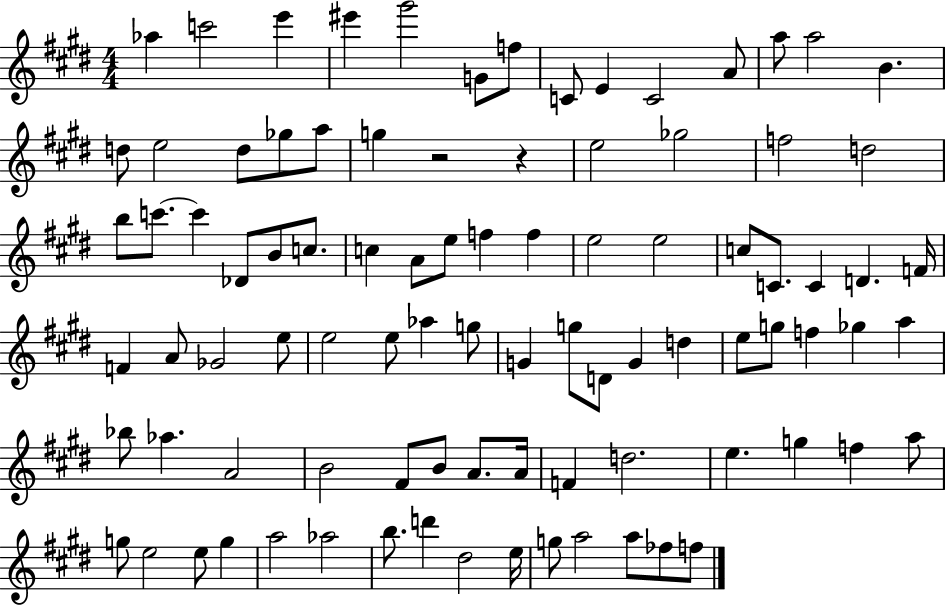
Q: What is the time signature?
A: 4/4